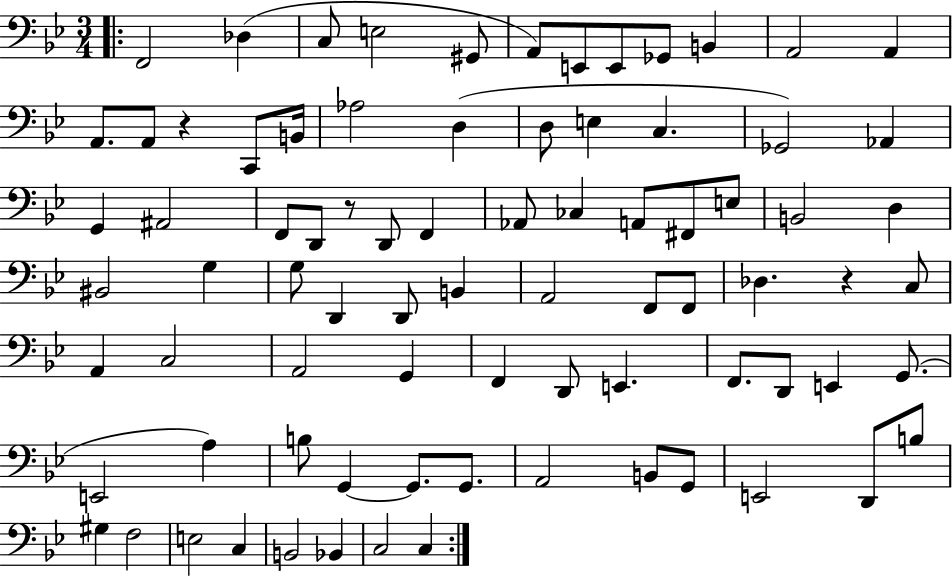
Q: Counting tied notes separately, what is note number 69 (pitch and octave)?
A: D2